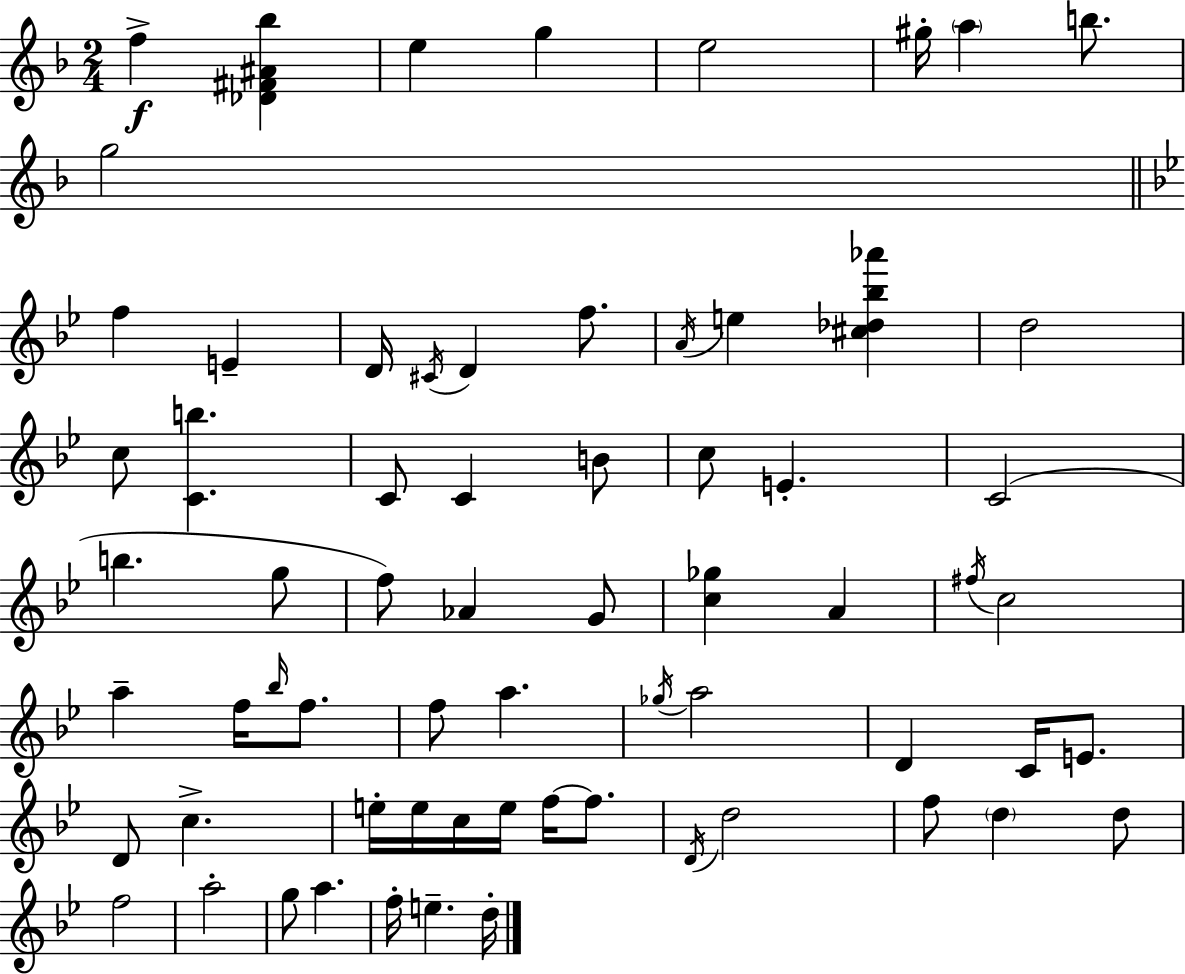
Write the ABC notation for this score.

X:1
T:
M:2/4
L:1/8
K:Dm
!f!!accent!f2 [_D^F^Ab]2 | e2 g2 | e4 | .^g/2 a2 =b3/2 |
g4 ||
K:Bb
f2 !tenuto!=E2 | D/2 {/^C/2} D2 f3/2 | {/A/2} =e2 [^c_db_a']2 | d4 |
c [C=b]3 | C C2 =B | c .=E3 | (C4 |
=b3 g | f) _A2 G | [c_g]2 A2 | {/^f/2} c4 |
!tenuto!a2 f/2 {b/2} f3/2 | f a3 | {/_g/2} a4 | D2 C/2 =E3/2 |
D !accent!c3 | .=e/2 =e/2 c/2 =e/2 f/2- f3/2 | {/D/2} d4 | f d2 d |
f4 | .a4 | g a3 | .f/2 !tenuto!=e3 .d/2 |]